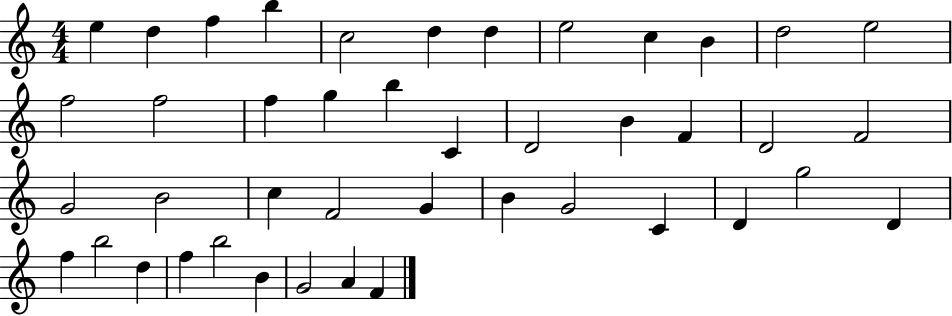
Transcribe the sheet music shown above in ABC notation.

X:1
T:
M:4/4
L:1/8
K:C
e2 d2 f2 b2 | c4 d2 d2 | e4 c2 B2 | d4 e4 |
f4 f4 | f2 g2 b2 C2 | D4 B2 F2 | D4 F4 |
G4 B4 | c2 F4 G2 | B2 G4 C2 | D2 g4 D2 |
f2 b4 d2 | f2 b4 B2 | G4 A2 F2 |]